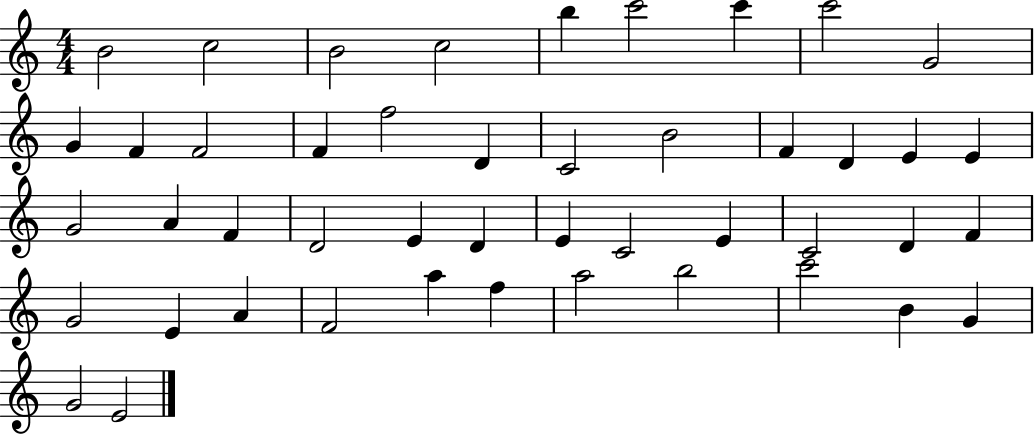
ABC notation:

X:1
T:
M:4/4
L:1/8
K:C
B4 c4 | B4 c4 | b2 c'4 c'2 | c'4 G4 |
G2 F2 F4 | F2 f4 D2 | C4 B4 | F2 D2 E2 E2 |
G4 A2 F2 | D4 E2 D2 | E2 C4 E2 | C4 D2 F2 |
G4 E2 A2 | F4 a2 f2 | a4 b4 | c'4 B2 G2 |
G4 E4 |]